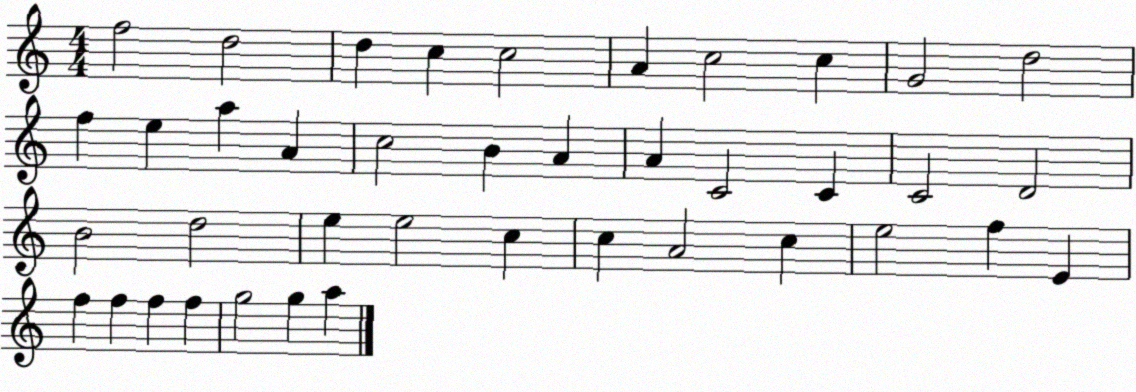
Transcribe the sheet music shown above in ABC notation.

X:1
T:
M:4/4
L:1/8
K:C
f4 d4 | d2 c2 c4 | A2 c4 c2 | G4 d4 |
f2 e2 a2 A2 | c4 B2 A2 | A2 C4 C2 | C4 D4 |
B4 d4 | e2 e4 c2 | c2 A4 c2 | e4 f2 E2 |
f2 f2 f2 f2 | g4 g2 a2 |]